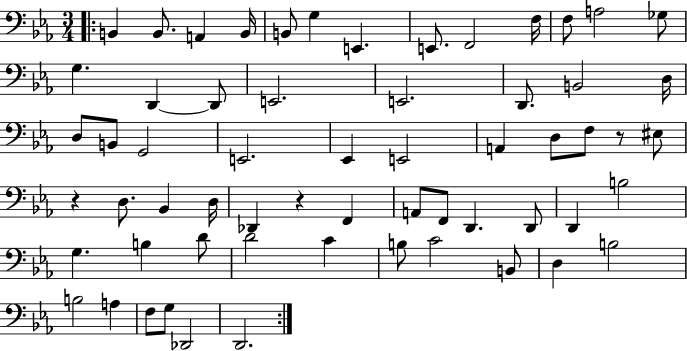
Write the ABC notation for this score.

X:1
T:
M:3/4
L:1/8
K:Eb clef=bass
|: =B,,2 =B,,3/2 =A,,2 =B,,/2 | =B,, G,2 =E,,3 | =E,,3/2 F,,4 F,/2 | F, =A,4 _G, |
G,3 D,,2- D,, | =E,,6 | =E,,6 | D,,3/2 =B,,4 D,/2 |
D, =B,, G,,4 | =E,,6 | E,,2 =E,,4 | =A,,2 D, F, z ^E, |
z2 D,3/2 B,,2 D,/2 | _D,,2 z2 F,,2 | =A,, F,, D,,3 D,, | D,,2 =B,4 |
G,3 =B,2 D | D4 C2 | =B, C4 =B,, | D,2 =B,4 |
=B,4 =A,2 | F, G, _D,,4 | D,,6 :|